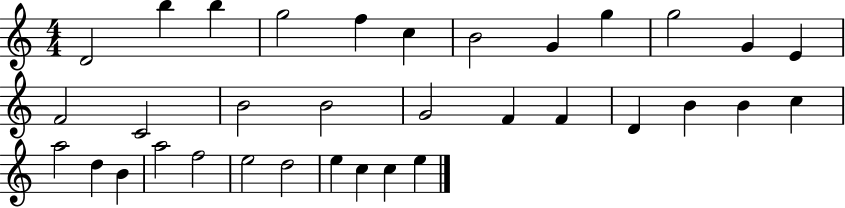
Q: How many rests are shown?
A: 0